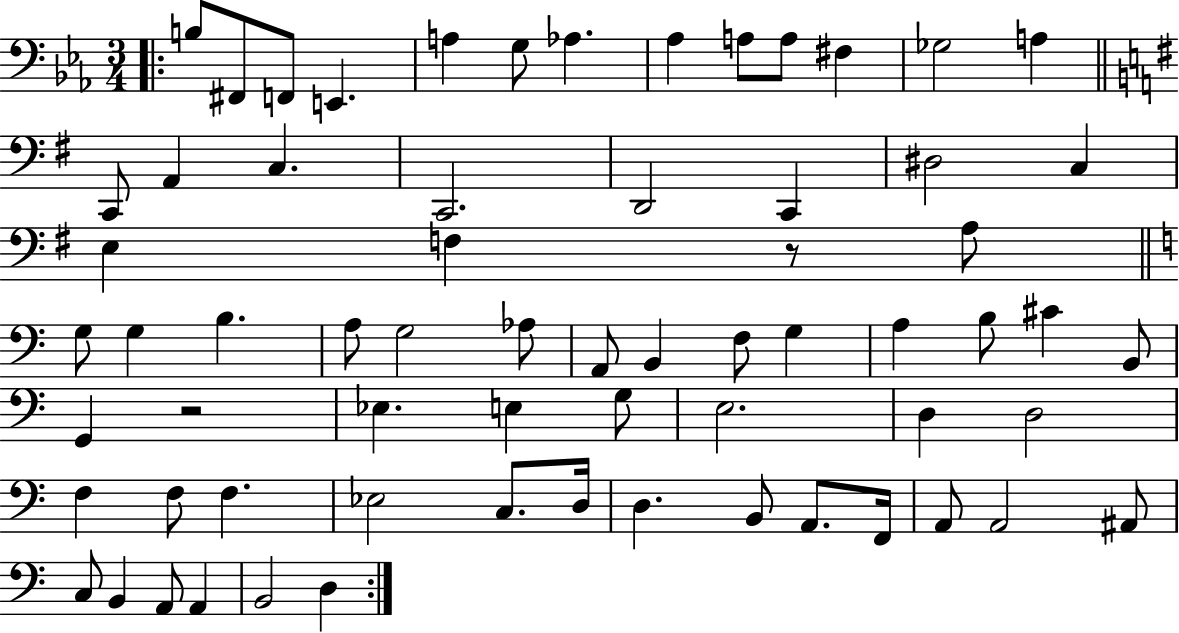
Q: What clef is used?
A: bass